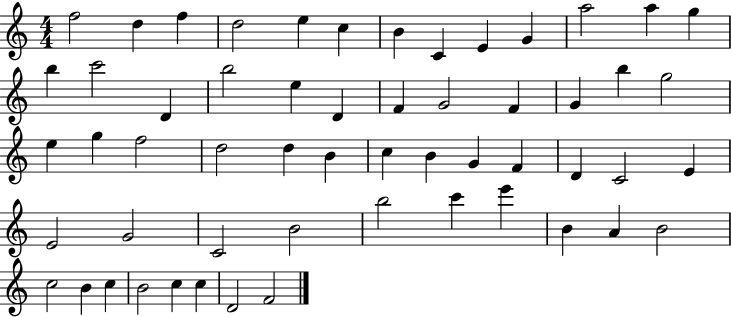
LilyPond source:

{
  \clef treble
  \numericTimeSignature
  \time 4/4
  \key c \major
  f''2 d''4 f''4 | d''2 e''4 c''4 | b'4 c'4 e'4 g'4 | a''2 a''4 g''4 | \break b''4 c'''2 d'4 | b''2 e''4 d'4 | f'4 g'2 f'4 | g'4 b''4 g''2 | \break e''4 g''4 f''2 | d''2 d''4 b'4 | c''4 b'4 g'4 f'4 | d'4 c'2 e'4 | \break e'2 g'2 | c'2 b'2 | b''2 c'''4 e'''4 | b'4 a'4 b'2 | \break c''2 b'4 c''4 | b'2 c''4 c''4 | d'2 f'2 | \bar "|."
}